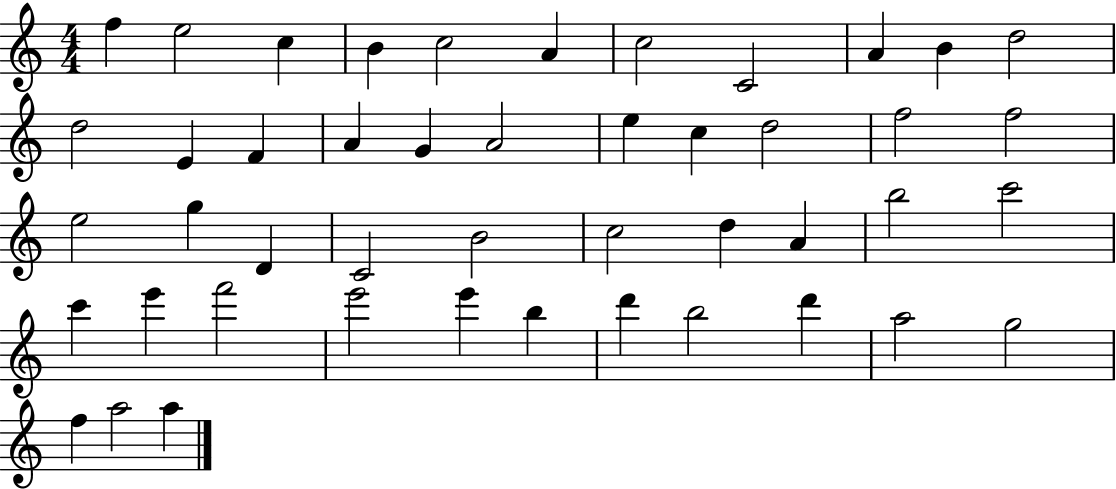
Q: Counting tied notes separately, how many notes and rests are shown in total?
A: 46